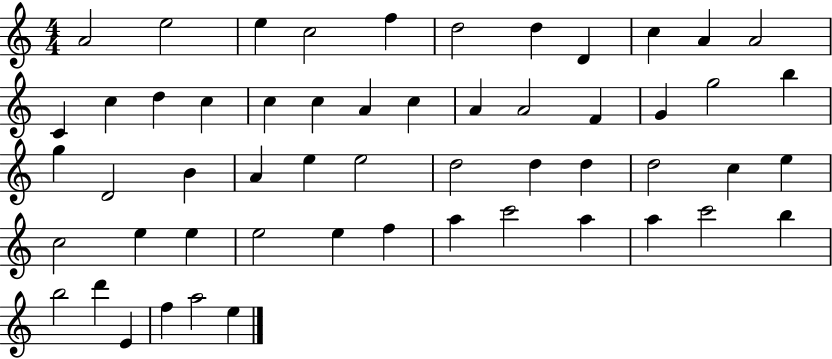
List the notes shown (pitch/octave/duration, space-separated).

A4/h E5/h E5/q C5/h F5/q D5/h D5/q D4/q C5/q A4/q A4/h C4/q C5/q D5/q C5/q C5/q C5/q A4/q C5/q A4/q A4/h F4/q G4/q G5/h B5/q G5/q D4/h B4/q A4/q E5/q E5/h D5/h D5/q D5/q D5/h C5/q E5/q C5/h E5/q E5/q E5/h E5/q F5/q A5/q C6/h A5/q A5/q C6/h B5/q B5/h D6/q E4/q F5/q A5/h E5/q